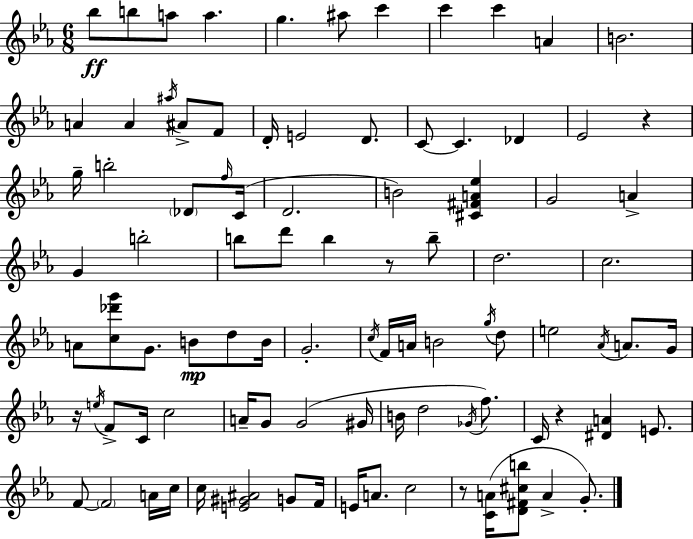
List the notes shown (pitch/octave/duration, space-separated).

Bb5/e B5/e A5/e A5/q. G5/q. A#5/e C6/q C6/q C6/q A4/q B4/h. A4/q A4/q {A#5/s} A#4/e F4/e D4/s E4/h D4/e. C4/e C4/q. Db4/q Eb4/h R/q G5/s B5/h Db4/e {F5/s} C4/s D4/h. B4/h [C#4,F#4,A4,Eb5]/q G4/h A4/q G4/q B5/h B5/e D6/e B5/q R/e B5/e D5/h. C5/h. A4/e [C5,Db6,G6]/e G4/e. B4/e D5/e B4/s G4/h. {C5/s} F4/s A4/s B4/h {G5/s} D5/e E5/h {Ab4/s} A4/e. G4/s R/s {E5/s} F4/e C4/s C5/h A4/s G4/e G4/h G#4/s B4/s D5/h {Gb4/s} F5/e. C4/s R/q [D#4,A4]/q E4/e. F4/e F4/h A4/s C5/s C5/s [E4,G#4,A#4]/h G4/e F4/s E4/s A4/e. C5/h R/e [C4,A4]/s [D4,F#4,C#5,B5]/e A4/q G4/e.